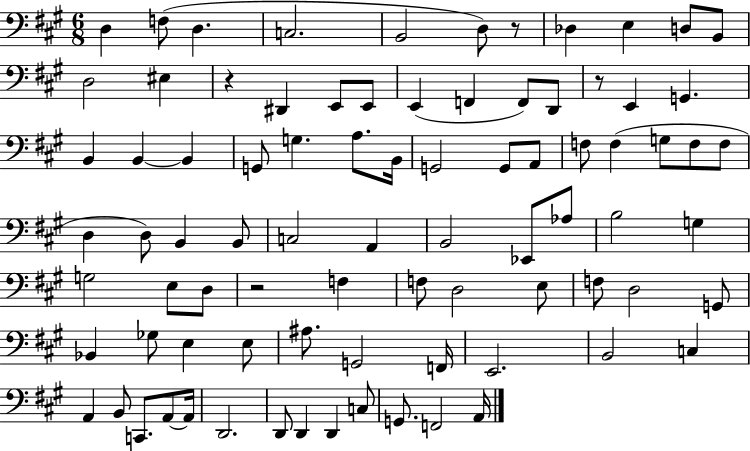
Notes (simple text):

D3/q F3/e D3/q. C3/h. B2/h D3/e R/e Db3/q E3/q D3/e B2/e D3/h E#3/q R/q D#2/q E2/e E2/e E2/q F2/q F2/e D2/e R/e E2/q G2/q. B2/q B2/q B2/q G2/e G3/q. A3/e. B2/s G2/h G2/e A2/e F3/e F3/q G3/e F3/e F3/e D3/q D3/e B2/q B2/e C3/h A2/q B2/h Eb2/e Ab3/e B3/h G3/q G3/h E3/e D3/e R/h F3/q F3/e D3/h E3/e F3/e D3/h G2/e Bb2/q Gb3/e E3/q E3/e A#3/e. G2/h F2/s E2/h. B2/h C3/q A2/q B2/e C2/e. A2/e A2/s D2/h. D2/e D2/q D2/q C3/e G2/e. F2/h A2/s